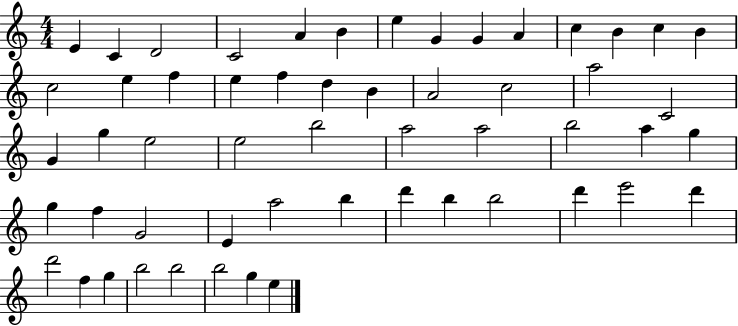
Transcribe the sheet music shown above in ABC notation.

X:1
T:
M:4/4
L:1/8
K:C
E2 C2 D4 | C4 A2 B2 | e2 G2 G2 A2 | c2 B2 c2 B2 |
c4 e2 f2 | e2 f2 d2 B2 | A4 c4 | a4 C4 |
G2 g2 e4 | e4 b4 | a4 a4 | b4 a2 g2 |
g2 f2 G4 | E2 a4 b2 | d'2 b2 b4 | d'2 e'4 d'2 |
d'4 f2 g2 | b4 b4 | b4 g2 e2 |]